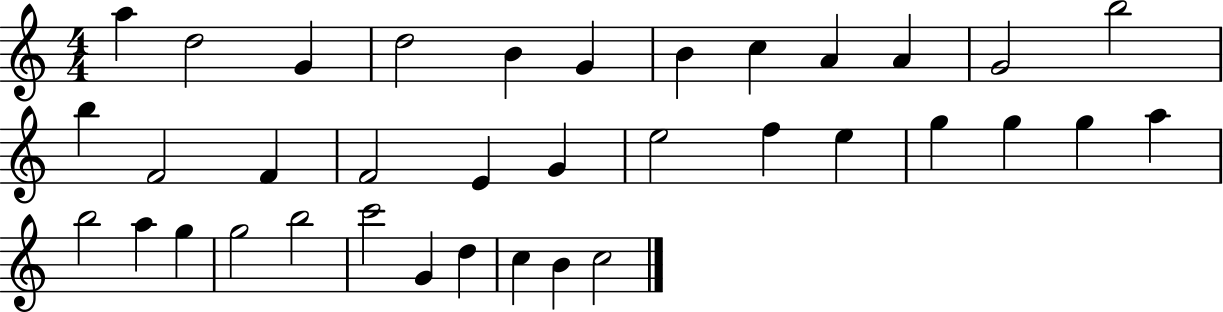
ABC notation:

X:1
T:
M:4/4
L:1/8
K:C
a2 d4 G2 | d4 B2 G2 | B2 c2 A2 A2 | G4 b4 |
b2 F4 F2 | F4 E2 G2 | e4 f2 e2 | g2 g2 g2 a2 |
b4 a2 g2 | g4 b4 | c'4 G2 d2 | c2 B2 c4 |]